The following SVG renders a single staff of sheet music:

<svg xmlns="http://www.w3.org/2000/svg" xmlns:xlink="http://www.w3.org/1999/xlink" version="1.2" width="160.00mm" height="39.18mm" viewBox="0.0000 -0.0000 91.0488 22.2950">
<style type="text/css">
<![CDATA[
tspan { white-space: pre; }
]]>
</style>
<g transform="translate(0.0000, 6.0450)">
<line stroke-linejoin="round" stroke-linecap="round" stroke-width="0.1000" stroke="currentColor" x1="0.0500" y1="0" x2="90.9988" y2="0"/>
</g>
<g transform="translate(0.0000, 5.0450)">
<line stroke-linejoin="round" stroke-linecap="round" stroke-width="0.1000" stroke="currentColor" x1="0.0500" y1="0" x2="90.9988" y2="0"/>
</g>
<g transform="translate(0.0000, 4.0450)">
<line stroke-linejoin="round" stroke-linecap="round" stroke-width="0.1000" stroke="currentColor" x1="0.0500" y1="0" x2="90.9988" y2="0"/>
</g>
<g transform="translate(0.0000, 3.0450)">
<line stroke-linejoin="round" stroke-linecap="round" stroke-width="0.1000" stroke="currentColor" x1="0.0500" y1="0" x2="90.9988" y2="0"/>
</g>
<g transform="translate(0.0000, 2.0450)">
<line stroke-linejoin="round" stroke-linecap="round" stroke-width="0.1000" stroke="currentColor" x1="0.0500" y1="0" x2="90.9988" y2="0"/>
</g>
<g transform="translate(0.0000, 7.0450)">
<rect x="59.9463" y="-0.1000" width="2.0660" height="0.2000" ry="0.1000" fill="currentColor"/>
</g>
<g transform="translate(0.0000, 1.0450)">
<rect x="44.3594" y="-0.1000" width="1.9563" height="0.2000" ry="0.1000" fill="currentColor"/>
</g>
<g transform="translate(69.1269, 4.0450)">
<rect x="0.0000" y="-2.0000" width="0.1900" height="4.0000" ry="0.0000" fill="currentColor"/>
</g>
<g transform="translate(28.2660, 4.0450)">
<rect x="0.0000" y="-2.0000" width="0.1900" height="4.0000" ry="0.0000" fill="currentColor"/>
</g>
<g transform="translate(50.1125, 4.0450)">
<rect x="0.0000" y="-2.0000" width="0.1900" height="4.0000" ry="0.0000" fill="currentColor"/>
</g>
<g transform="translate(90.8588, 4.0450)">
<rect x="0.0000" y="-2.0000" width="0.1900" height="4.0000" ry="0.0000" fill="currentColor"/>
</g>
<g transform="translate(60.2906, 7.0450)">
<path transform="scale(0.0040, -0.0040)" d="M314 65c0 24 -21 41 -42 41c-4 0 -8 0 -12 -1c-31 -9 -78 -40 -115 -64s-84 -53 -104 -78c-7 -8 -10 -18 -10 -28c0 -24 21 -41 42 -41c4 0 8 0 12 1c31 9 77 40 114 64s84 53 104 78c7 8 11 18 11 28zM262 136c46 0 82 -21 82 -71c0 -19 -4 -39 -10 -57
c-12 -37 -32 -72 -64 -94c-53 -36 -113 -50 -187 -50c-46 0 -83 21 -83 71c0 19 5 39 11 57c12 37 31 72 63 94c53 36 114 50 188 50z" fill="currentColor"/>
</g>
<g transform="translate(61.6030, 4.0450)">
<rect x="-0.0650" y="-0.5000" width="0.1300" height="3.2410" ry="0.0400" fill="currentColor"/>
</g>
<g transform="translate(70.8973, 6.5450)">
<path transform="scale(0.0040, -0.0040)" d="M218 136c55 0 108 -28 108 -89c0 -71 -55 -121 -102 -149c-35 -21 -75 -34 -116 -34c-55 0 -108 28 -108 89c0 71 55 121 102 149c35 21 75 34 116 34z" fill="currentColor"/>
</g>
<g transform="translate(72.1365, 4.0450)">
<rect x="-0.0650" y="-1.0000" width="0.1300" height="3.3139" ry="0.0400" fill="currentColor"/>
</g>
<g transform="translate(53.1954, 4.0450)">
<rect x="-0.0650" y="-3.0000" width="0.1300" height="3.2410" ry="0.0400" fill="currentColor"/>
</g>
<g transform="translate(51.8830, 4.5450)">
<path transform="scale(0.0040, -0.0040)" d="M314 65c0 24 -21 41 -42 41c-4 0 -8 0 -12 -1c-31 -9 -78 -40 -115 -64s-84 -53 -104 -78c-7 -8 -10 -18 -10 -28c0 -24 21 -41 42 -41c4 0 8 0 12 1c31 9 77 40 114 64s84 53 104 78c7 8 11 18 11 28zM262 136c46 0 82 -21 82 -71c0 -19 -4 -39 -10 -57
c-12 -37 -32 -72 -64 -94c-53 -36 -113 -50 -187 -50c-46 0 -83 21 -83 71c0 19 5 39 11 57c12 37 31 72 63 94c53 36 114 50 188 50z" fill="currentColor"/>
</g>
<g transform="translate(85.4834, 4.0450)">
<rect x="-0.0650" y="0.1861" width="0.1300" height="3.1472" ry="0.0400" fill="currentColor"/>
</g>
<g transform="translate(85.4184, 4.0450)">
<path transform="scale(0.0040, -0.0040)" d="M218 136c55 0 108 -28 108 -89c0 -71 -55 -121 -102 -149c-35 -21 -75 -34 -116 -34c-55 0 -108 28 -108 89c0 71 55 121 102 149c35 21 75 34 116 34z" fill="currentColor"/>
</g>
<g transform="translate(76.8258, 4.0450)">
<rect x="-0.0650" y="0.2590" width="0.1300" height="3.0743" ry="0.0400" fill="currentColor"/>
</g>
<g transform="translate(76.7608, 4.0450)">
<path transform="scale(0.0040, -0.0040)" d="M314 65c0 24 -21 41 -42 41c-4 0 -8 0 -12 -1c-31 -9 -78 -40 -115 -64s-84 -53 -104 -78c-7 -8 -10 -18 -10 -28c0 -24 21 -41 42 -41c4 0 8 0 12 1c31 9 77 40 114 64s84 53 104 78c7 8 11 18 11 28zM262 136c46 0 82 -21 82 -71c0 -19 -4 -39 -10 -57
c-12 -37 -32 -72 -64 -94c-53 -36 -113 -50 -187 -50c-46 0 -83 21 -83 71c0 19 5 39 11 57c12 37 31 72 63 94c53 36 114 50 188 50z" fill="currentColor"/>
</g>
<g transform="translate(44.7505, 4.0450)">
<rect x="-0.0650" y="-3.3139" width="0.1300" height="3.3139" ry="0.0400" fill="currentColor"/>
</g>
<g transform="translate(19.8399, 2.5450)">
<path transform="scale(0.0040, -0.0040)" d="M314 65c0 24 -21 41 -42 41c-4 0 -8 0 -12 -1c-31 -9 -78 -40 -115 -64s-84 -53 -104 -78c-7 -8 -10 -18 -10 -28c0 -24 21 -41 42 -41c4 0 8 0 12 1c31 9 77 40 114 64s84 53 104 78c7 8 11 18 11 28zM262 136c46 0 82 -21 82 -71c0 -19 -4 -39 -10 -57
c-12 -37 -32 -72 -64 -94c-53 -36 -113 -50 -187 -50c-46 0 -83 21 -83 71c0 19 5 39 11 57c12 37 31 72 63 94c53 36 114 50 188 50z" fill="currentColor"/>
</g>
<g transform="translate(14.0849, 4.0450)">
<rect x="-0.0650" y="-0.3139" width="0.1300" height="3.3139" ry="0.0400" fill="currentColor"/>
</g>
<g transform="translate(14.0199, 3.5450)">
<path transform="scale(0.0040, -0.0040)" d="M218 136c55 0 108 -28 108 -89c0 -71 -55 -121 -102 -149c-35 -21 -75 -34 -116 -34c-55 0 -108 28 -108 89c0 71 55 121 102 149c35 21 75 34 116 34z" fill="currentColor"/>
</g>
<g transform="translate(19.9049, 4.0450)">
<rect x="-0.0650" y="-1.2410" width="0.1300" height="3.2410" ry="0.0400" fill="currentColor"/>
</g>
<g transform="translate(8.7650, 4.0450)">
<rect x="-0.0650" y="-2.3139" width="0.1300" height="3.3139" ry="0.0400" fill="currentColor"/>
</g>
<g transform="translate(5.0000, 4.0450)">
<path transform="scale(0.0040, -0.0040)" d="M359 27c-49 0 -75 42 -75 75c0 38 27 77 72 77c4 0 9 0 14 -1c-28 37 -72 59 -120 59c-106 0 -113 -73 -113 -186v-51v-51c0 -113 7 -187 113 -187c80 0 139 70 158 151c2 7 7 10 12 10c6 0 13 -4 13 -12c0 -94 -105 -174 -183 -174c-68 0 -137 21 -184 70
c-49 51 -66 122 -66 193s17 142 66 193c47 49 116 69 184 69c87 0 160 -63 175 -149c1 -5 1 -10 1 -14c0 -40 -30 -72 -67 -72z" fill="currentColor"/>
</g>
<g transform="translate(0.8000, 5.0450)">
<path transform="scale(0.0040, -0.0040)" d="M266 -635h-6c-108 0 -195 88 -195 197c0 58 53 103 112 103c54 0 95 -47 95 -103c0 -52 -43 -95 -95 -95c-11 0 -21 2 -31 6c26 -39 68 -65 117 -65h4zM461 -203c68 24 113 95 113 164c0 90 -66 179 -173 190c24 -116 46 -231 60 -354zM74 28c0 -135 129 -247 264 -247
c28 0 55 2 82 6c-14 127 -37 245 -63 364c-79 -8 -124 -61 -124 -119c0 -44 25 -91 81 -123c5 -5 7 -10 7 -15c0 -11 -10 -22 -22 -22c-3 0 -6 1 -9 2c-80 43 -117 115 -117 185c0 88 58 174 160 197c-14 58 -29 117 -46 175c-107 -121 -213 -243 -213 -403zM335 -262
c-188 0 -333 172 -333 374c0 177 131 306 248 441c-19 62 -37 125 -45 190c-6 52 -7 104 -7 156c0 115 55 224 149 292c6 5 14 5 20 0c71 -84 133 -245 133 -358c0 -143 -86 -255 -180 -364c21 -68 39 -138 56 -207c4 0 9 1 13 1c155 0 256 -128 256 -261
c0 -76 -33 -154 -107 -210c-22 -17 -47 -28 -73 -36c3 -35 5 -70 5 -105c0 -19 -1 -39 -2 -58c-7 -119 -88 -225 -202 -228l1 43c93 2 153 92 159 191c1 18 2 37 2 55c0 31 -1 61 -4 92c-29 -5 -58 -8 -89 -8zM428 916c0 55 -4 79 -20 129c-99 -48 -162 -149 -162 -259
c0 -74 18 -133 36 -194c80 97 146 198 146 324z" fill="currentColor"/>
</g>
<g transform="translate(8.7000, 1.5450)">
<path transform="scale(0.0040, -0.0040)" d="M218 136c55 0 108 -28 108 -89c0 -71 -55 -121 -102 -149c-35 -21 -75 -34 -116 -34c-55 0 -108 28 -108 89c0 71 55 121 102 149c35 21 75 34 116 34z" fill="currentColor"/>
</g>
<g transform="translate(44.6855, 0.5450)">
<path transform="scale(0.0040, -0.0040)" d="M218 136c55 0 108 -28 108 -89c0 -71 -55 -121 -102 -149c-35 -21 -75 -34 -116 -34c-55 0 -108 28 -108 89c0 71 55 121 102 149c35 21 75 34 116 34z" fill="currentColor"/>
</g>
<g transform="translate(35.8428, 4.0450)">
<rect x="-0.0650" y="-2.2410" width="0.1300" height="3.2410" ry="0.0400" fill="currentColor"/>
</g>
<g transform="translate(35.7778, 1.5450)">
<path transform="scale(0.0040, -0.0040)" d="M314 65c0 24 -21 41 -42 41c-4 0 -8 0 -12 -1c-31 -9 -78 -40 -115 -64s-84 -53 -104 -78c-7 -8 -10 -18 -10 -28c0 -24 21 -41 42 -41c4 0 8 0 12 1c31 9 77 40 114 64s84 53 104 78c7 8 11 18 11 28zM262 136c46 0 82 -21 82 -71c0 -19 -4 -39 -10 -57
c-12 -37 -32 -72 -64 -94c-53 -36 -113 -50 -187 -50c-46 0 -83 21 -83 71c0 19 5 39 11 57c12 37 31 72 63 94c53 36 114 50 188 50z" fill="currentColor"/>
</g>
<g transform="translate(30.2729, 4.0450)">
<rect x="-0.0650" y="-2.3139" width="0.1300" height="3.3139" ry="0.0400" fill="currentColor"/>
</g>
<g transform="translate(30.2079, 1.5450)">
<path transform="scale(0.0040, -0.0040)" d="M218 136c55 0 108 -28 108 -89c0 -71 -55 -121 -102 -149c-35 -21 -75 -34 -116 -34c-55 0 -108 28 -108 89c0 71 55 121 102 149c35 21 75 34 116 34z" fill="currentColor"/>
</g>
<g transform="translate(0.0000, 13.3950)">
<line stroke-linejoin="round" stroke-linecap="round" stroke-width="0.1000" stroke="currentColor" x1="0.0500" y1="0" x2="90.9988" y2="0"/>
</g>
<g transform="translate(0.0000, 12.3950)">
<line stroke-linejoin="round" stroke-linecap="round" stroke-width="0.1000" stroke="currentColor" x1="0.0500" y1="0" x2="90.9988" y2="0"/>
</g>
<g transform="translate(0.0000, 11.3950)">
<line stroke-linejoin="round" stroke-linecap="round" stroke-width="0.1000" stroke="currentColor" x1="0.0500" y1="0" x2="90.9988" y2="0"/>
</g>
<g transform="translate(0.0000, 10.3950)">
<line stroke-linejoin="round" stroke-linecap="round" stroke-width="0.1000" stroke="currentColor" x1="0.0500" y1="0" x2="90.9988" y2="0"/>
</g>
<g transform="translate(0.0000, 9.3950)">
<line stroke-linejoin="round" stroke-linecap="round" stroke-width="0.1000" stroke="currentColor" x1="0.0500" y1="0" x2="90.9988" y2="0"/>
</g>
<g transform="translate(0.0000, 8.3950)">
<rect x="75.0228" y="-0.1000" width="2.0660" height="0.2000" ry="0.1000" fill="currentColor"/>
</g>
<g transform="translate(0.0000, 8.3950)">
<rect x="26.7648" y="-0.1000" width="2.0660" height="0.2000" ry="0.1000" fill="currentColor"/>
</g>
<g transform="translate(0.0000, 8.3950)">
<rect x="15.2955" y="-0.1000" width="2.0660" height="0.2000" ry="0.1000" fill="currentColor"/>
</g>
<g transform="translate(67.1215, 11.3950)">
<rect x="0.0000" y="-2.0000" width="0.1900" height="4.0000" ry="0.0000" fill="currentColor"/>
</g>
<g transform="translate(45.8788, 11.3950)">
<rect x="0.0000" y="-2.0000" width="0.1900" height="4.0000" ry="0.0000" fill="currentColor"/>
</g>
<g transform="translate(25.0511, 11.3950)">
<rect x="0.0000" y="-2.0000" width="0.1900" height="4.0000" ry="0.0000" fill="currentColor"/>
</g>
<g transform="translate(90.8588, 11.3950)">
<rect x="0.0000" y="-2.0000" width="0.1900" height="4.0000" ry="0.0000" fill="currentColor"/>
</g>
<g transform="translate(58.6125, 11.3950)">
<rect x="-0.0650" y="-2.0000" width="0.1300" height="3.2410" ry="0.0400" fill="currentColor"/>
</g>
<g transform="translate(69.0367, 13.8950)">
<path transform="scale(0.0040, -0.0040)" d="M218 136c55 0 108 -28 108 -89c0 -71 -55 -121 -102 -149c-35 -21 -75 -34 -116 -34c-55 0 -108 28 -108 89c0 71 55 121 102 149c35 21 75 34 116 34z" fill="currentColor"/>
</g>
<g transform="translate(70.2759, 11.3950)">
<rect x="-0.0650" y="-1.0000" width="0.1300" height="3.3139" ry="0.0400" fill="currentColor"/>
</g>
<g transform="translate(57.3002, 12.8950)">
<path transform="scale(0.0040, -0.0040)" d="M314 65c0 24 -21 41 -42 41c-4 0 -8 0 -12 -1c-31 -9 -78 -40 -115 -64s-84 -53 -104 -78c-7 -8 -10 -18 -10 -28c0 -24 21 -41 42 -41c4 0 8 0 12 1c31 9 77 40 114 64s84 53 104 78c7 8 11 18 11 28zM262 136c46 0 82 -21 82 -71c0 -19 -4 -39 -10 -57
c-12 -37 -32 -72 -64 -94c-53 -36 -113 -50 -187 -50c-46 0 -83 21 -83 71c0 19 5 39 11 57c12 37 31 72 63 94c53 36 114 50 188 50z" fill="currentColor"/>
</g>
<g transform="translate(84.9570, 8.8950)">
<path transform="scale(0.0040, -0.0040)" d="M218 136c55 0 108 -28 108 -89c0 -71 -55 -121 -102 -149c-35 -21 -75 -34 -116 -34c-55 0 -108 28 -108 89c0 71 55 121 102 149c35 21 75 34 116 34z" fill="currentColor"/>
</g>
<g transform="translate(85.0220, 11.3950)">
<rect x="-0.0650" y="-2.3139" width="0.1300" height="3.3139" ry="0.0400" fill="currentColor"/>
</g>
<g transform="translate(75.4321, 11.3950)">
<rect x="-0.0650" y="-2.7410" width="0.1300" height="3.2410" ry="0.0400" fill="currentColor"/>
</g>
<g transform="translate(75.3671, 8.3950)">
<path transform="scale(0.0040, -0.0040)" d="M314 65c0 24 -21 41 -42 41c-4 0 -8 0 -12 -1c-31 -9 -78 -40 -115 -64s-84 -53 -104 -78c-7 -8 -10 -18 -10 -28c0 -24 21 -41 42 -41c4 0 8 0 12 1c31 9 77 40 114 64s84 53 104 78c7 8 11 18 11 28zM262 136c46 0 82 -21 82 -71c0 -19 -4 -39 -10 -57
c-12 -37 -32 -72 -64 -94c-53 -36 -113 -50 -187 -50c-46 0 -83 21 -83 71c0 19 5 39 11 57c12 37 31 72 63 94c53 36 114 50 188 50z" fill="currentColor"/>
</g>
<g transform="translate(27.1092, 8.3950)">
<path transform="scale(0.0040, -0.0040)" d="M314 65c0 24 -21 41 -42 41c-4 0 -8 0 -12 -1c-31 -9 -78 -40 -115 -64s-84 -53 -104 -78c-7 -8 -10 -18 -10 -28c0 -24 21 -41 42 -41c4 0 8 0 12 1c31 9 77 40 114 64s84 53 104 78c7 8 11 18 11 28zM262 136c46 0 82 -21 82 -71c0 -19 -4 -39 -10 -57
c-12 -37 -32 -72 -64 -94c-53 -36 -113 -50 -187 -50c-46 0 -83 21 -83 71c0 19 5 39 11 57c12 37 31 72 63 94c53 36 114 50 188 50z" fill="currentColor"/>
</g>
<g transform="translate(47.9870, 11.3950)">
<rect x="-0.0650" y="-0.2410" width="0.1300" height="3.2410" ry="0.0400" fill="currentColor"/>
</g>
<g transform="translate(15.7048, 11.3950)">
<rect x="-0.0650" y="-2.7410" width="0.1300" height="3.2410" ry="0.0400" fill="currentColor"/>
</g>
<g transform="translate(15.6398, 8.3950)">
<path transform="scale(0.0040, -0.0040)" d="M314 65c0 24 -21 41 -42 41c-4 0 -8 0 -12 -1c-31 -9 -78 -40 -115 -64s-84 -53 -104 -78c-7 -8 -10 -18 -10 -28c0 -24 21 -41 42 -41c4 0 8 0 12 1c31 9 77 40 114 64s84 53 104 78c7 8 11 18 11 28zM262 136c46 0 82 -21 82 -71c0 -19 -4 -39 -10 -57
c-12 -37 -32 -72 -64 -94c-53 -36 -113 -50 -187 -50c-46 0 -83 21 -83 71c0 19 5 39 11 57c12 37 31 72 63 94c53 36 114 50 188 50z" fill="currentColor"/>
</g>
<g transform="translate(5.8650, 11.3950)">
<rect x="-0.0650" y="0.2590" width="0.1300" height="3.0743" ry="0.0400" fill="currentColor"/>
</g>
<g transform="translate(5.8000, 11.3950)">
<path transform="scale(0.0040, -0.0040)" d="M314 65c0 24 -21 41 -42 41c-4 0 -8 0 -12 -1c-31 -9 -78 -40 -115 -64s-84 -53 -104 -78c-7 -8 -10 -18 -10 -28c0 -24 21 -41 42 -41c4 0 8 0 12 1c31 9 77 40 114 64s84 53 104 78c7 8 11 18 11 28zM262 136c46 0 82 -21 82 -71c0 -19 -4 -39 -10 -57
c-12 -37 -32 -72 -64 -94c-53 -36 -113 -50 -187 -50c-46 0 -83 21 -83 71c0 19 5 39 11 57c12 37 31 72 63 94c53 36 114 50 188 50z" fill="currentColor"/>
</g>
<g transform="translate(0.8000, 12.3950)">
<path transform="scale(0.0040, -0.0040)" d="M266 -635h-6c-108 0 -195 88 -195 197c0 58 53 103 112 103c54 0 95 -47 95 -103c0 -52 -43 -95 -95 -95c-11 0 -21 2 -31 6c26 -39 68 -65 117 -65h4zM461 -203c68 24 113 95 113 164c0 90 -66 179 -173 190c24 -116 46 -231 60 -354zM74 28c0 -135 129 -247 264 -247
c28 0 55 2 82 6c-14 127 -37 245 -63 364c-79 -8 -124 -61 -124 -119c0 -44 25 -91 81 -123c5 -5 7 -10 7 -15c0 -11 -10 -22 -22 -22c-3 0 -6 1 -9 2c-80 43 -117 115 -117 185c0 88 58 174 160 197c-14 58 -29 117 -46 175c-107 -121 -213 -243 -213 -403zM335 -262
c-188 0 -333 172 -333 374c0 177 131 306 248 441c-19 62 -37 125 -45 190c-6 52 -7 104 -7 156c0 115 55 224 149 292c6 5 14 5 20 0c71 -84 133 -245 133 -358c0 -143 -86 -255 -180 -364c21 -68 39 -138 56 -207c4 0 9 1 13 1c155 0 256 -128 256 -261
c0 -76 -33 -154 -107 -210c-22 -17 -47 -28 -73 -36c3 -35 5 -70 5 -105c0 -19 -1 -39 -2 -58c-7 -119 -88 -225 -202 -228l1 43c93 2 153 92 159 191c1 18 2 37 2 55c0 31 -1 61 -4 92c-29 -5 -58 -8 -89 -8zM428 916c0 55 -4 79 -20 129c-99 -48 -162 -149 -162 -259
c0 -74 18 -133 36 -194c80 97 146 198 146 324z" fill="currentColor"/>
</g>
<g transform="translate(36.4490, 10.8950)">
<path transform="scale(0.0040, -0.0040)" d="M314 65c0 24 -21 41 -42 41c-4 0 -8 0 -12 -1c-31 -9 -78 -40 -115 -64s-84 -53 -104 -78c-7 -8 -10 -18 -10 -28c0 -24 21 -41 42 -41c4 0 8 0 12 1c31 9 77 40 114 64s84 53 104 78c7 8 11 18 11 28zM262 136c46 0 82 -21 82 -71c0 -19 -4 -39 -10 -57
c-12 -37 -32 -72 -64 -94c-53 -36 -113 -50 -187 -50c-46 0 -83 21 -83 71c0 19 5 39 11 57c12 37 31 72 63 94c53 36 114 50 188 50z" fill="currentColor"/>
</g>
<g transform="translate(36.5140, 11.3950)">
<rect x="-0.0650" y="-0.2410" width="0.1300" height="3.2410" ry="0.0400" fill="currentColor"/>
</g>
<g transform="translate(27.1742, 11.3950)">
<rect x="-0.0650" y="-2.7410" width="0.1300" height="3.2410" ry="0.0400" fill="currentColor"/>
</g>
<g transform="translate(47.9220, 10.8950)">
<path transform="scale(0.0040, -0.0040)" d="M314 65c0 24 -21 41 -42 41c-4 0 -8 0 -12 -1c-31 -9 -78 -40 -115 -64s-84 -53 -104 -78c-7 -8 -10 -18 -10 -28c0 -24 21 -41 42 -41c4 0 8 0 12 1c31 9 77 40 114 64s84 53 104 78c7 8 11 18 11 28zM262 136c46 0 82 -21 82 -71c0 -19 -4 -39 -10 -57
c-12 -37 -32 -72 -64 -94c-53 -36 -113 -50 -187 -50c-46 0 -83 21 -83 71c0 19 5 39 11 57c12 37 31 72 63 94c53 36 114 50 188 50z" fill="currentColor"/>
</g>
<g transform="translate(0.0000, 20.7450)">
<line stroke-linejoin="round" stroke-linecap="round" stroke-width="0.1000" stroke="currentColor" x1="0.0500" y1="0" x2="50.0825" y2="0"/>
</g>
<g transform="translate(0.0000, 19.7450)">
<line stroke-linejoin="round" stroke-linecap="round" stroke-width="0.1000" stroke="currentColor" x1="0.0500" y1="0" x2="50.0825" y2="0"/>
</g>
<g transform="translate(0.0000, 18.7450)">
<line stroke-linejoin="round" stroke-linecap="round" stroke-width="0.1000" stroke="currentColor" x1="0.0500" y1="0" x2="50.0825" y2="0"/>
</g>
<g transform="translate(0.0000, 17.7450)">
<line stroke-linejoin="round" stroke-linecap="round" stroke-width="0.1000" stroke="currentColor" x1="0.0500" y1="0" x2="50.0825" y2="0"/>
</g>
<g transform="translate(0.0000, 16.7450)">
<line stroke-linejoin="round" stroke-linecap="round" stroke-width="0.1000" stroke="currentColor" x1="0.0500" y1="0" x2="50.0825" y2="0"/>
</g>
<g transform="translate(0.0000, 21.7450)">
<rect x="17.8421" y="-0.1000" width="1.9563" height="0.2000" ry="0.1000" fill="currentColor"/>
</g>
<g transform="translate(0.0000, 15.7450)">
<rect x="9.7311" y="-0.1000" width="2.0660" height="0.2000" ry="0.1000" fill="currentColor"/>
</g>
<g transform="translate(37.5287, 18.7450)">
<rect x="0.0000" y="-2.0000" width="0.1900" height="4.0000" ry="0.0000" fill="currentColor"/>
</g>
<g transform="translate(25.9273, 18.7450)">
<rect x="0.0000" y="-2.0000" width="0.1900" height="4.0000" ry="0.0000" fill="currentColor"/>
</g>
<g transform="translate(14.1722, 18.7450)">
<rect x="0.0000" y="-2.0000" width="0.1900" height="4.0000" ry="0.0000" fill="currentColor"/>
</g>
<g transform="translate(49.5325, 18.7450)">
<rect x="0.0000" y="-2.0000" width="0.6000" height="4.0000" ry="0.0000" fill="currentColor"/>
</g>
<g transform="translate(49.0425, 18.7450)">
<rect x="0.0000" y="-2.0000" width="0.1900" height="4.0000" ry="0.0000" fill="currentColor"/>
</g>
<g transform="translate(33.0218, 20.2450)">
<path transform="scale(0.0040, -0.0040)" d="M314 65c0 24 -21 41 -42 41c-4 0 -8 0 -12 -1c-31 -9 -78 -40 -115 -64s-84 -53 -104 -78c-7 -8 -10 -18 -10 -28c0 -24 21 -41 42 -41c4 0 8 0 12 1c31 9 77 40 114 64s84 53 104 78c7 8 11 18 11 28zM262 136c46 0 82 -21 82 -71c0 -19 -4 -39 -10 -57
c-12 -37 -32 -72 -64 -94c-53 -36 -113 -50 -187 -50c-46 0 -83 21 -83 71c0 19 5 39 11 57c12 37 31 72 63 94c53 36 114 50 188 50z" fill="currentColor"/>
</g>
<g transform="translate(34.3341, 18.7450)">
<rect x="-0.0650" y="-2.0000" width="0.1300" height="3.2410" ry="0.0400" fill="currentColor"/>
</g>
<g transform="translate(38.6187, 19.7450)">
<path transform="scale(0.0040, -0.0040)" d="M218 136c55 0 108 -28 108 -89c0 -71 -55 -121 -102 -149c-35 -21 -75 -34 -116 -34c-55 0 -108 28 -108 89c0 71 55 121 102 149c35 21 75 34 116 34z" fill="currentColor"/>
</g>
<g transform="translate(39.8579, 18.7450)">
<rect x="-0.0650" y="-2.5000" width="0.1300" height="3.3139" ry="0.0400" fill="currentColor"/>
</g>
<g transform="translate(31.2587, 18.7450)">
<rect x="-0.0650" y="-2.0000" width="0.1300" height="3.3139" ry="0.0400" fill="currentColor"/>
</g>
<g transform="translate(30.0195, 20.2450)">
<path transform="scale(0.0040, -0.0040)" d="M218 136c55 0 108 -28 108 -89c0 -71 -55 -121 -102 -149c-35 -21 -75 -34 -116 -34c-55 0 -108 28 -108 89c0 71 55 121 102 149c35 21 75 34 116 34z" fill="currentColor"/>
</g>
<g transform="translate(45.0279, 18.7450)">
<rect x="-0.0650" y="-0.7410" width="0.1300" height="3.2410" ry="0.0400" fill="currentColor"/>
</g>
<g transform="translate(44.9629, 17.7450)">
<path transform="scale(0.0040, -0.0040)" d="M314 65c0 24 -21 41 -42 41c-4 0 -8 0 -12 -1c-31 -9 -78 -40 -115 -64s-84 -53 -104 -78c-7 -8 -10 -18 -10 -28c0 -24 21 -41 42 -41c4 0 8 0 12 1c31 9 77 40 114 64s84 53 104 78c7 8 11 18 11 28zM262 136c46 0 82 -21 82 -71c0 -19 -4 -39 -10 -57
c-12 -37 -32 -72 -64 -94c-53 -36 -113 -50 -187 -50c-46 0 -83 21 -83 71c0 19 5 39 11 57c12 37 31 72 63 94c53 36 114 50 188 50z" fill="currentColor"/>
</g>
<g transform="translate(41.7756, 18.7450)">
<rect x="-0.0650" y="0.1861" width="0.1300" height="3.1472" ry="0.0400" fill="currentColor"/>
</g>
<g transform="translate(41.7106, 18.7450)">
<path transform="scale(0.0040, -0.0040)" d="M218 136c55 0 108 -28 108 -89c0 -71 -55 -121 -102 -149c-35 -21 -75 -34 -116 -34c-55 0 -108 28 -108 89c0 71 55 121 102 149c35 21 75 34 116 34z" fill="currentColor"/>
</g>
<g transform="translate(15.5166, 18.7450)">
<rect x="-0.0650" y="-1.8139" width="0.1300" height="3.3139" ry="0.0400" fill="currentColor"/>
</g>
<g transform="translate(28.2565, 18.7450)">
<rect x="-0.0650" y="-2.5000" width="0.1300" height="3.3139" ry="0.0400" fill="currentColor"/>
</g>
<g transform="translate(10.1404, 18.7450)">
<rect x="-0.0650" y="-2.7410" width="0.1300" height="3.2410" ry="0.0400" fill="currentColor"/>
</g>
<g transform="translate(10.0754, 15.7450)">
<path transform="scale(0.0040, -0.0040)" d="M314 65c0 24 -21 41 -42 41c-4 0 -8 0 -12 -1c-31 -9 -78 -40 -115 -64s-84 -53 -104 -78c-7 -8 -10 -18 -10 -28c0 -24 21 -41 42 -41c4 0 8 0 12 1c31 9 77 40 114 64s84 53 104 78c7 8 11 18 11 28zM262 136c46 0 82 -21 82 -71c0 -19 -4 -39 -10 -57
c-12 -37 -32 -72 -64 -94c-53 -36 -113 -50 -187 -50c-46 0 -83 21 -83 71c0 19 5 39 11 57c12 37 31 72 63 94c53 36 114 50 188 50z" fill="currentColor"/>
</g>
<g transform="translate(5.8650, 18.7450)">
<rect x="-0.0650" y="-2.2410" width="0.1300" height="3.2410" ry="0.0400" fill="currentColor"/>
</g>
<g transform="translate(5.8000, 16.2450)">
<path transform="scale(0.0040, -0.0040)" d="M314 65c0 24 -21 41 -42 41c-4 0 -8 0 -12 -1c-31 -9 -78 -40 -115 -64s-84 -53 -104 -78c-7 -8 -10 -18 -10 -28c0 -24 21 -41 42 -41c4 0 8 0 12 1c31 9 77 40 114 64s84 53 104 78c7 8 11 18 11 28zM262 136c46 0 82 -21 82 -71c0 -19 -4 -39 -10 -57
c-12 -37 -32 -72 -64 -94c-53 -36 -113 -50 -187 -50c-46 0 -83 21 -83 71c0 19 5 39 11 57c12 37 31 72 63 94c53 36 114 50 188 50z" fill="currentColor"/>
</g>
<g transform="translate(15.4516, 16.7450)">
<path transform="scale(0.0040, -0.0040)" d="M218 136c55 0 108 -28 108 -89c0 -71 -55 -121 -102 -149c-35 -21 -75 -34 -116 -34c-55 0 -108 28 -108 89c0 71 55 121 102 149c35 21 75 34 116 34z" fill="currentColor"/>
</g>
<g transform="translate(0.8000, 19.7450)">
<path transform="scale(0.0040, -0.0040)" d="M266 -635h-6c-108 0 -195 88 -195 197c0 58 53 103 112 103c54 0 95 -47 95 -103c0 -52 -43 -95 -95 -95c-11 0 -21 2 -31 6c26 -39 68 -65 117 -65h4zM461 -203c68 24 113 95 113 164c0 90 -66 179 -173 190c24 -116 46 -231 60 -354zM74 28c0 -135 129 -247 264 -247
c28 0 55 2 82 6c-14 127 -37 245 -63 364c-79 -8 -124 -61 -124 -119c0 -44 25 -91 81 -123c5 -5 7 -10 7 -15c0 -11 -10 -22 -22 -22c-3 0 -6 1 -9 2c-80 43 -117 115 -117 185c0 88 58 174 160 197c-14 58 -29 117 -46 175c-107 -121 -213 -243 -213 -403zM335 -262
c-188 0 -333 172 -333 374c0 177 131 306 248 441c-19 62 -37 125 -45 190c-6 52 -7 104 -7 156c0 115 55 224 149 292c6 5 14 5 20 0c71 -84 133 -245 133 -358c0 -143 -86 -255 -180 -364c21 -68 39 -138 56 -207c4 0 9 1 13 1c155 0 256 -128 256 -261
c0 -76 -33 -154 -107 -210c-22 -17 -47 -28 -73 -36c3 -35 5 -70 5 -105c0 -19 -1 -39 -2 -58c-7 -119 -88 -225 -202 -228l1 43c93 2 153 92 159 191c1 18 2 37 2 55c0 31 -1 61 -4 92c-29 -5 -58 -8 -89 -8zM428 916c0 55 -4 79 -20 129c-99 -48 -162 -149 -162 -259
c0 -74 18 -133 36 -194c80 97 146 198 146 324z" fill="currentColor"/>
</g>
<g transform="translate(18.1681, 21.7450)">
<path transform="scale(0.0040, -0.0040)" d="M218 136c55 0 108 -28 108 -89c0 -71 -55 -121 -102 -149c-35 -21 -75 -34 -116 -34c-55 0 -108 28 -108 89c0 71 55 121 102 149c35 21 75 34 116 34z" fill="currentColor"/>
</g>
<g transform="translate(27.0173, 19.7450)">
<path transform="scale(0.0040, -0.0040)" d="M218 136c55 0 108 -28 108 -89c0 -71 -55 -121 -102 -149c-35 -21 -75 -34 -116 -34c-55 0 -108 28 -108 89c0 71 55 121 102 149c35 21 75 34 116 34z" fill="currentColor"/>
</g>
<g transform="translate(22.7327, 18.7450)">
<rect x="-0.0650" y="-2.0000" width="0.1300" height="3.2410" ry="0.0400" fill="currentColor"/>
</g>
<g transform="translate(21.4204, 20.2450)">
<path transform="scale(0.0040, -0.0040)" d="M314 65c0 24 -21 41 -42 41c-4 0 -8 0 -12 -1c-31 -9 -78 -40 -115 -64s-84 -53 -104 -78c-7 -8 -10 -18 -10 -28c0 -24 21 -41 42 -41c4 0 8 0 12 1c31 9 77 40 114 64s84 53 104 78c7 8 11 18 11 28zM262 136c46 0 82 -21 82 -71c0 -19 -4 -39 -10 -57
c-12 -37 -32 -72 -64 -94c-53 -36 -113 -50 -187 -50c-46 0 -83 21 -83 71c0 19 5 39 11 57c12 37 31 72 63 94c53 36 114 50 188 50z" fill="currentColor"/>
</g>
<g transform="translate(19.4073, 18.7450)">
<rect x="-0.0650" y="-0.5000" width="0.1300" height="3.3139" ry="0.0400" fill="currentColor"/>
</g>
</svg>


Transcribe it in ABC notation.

X:1
T:
M:C
L:1/8
K:C
g2 c2 e4 | g2 g4 b2 | A4 C4 | D2 B4 B2 |
B4 a4 | a4 c4 | c4 F4 | D2 a4 g2 |
g4 a4 | f2 C2 F4 | G2 F2 F4 | G2 B2 d4 |]